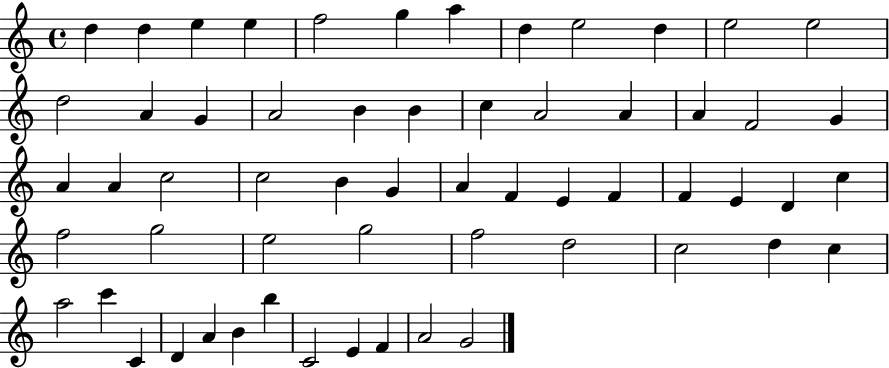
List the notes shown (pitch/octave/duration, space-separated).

D5/q D5/q E5/q E5/q F5/h G5/q A5/q D5/q E5/h D5/q E5/h E5/h D5/h A4/q G4/q A4/h B4/q B4/q C5/q A4/h A4/q A4/q F4/h G4/q A4/q A4/q C5/h C5/h B4/q G4/q A4/q F4/q E4/q F4/q F4/q E4/q D4/q C5/q F5/h G5/h E5/h G5/h F5/h D5/h C5/h D5/q C5/q A5/h C6/q C4/q D4/q A4/q B4/q B5/q C4/h E4/q F4/q A4/h G4/h